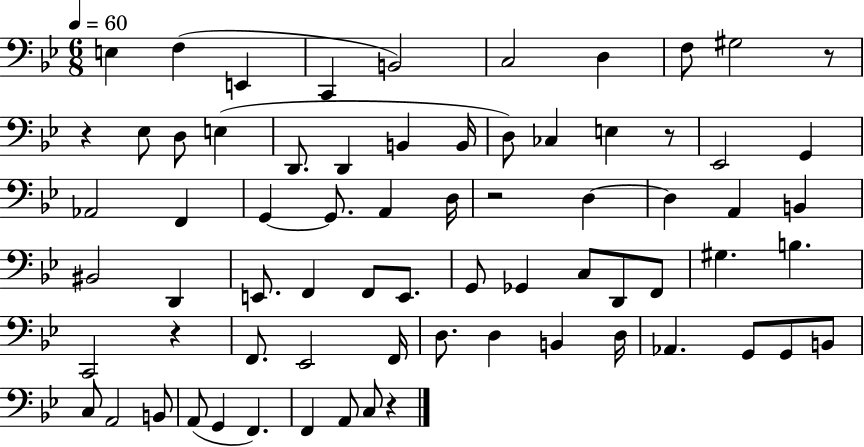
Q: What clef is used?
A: bass